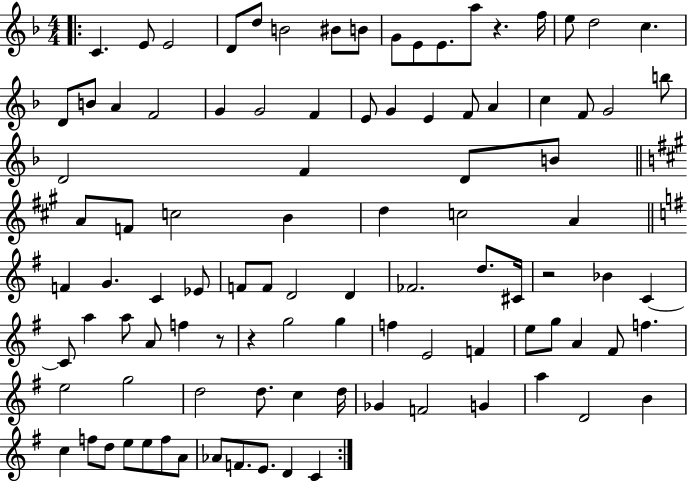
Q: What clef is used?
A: treble